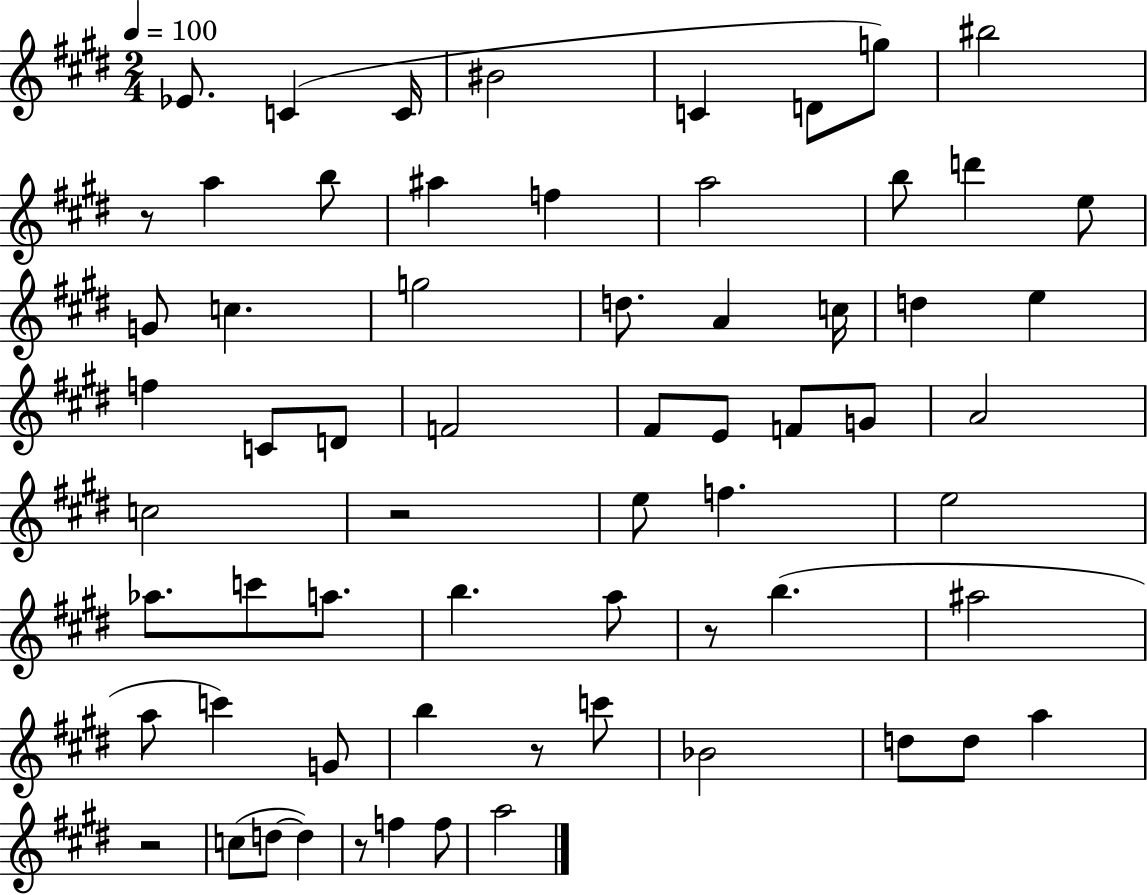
X:1
T:
M:2/4
L:1/8
Q:1/4=100
K:E
_E3/2 (=C2 =C/2 | ^B4 | =C2 =D =g) | ^b4 |
z a2 b | ^a2 =f2 | a4 | b =d'2 e |
=G =c3 | =g4 | =d3/2 A2 =c/2 | =d2 e2 |
=f2 =C =D | =F4 | F E =F =G | A4 |
=c4 | z4 | e =f3 | e4 |
_a3/2 =c' =a3/2 | b3 a | z (b3 | ^a4 |
a =c'2) =G | b2 z =c' | _B4 | =d =d a2 |
z4 | (=c =d- =d2) | z =f2 =f | a4 |]